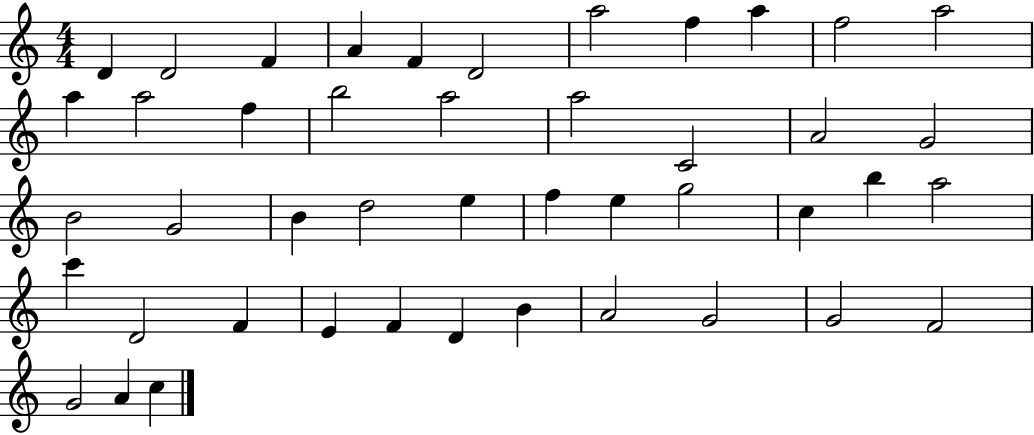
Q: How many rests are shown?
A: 0